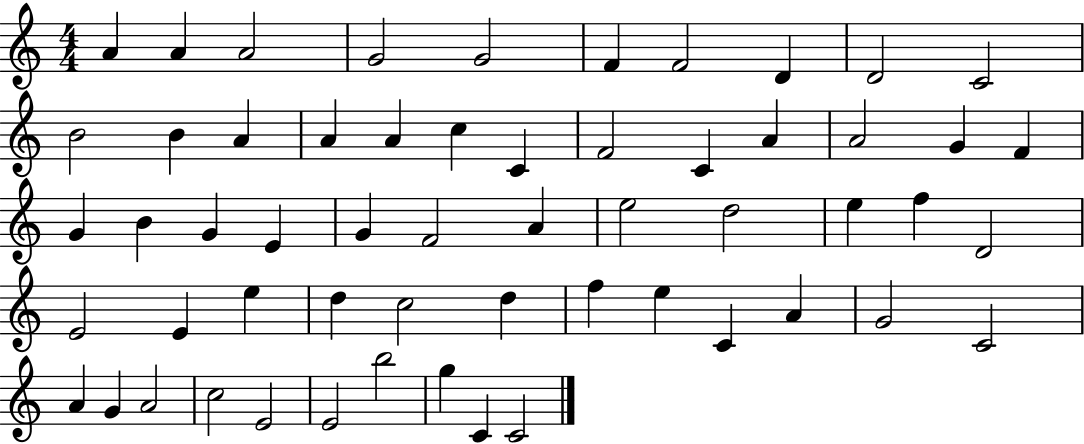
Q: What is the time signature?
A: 4/4